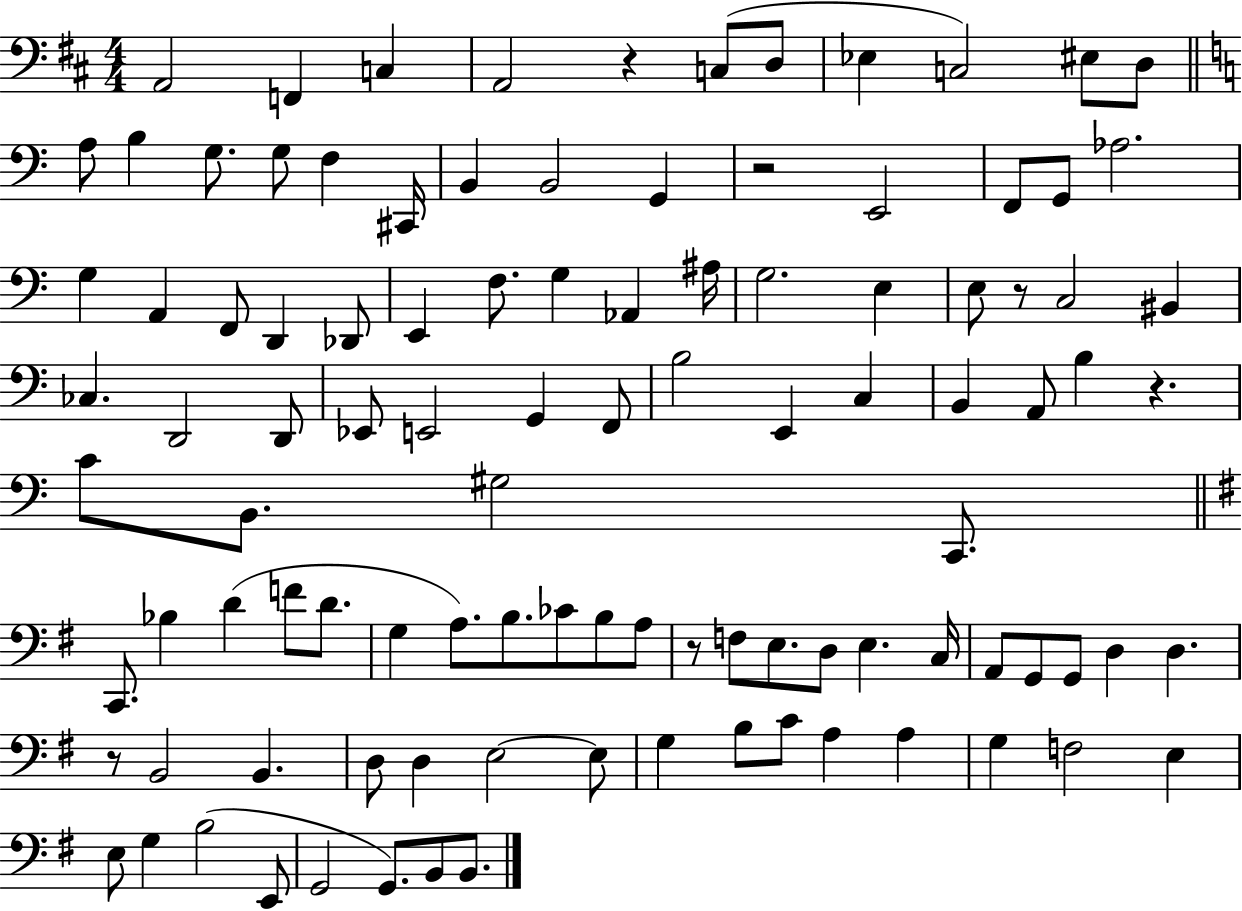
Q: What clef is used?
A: bass